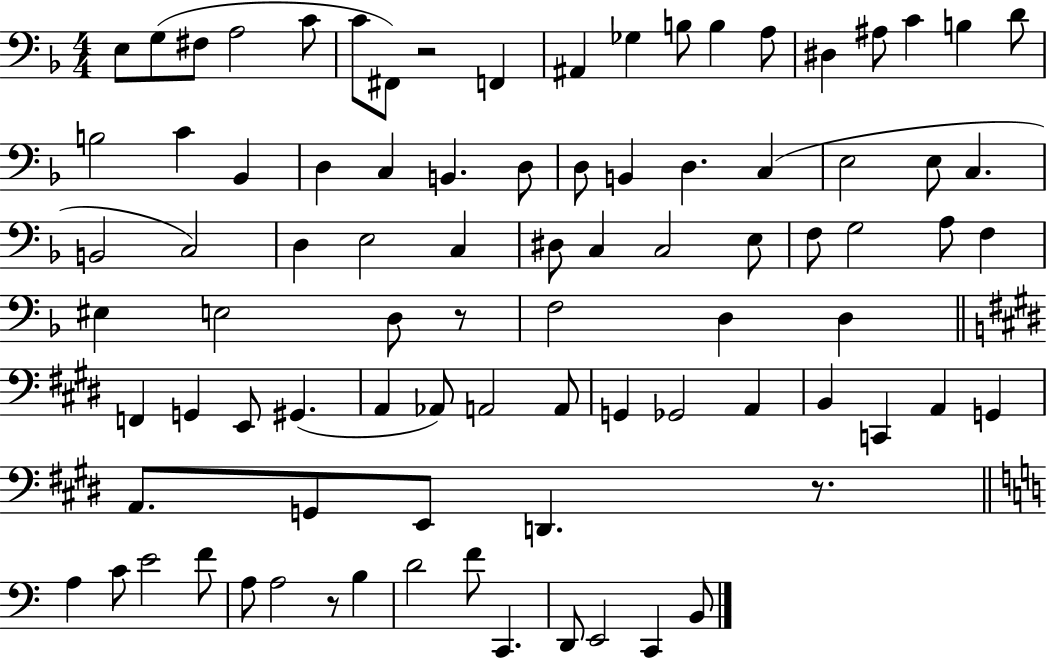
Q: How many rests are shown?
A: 4